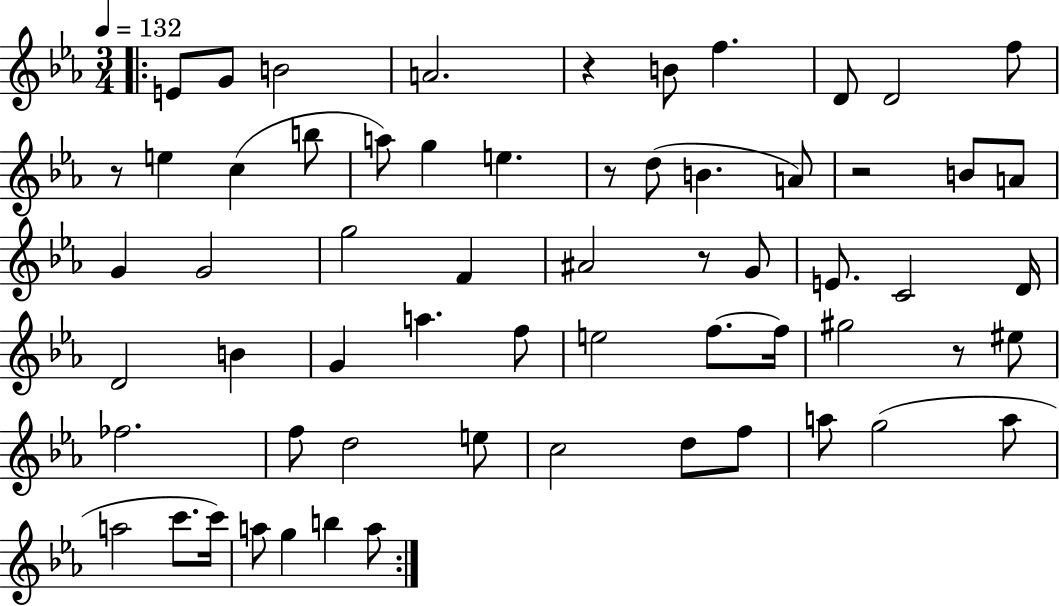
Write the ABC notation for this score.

X:1
T:
M:3/4
L:1/8
Q:1/4=132
K:Eb
|: =E G =B4 | =A6 | z2 =B f3 | D D4 f |
z =e2 (c2 =b | =a) g2 =e3 | z (d =B3 =A) | z4 =B =A |
G2 G4 | g4 F2 | ^A4 z G | =E3/2 C4 D/2 |
D4 =B2 | G2 =a3 f | =e4 f3/2- f/2 | ^g4 z ^e |
_f6 | f d4 =e | c4 d f | =a (g4 =a |
=a4 c'3/2 c'/2) | =a g2 =b2 =a :|